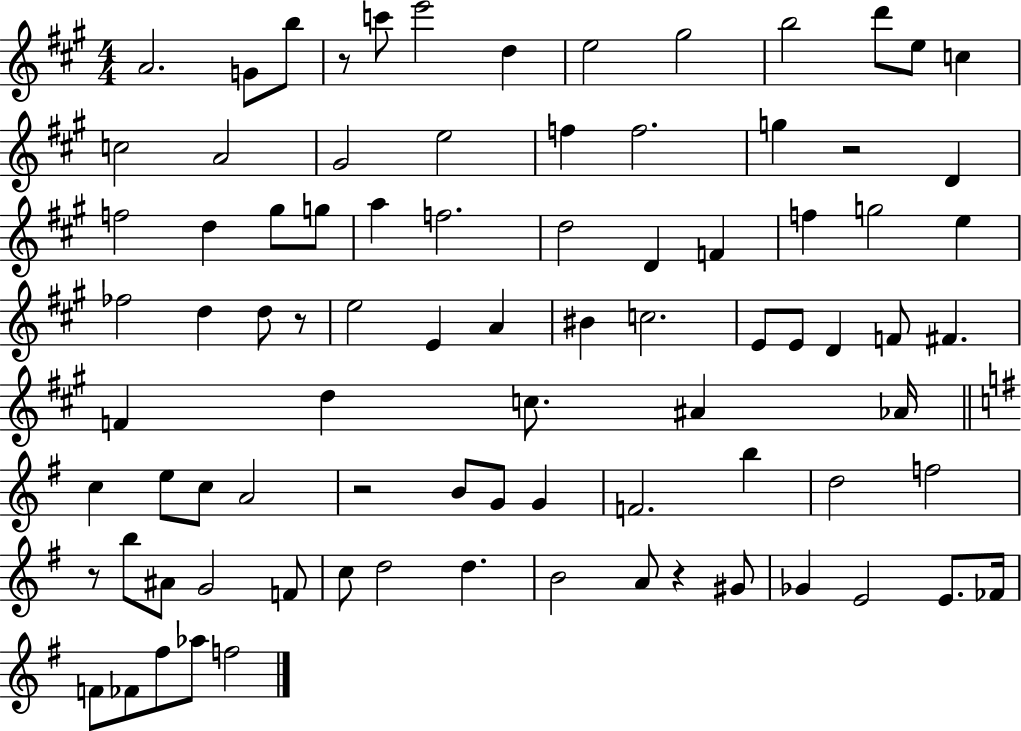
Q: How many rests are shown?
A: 6